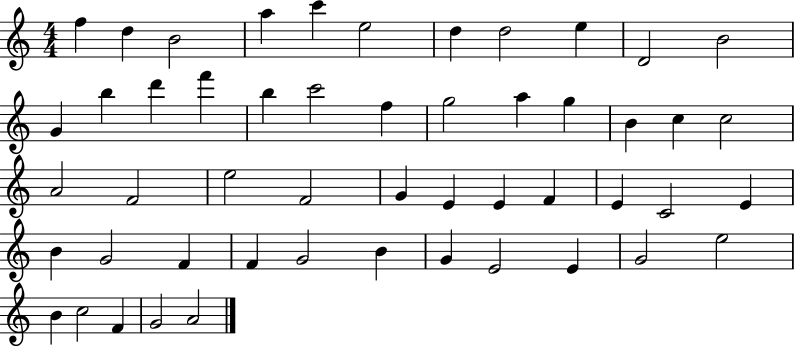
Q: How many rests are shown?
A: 0